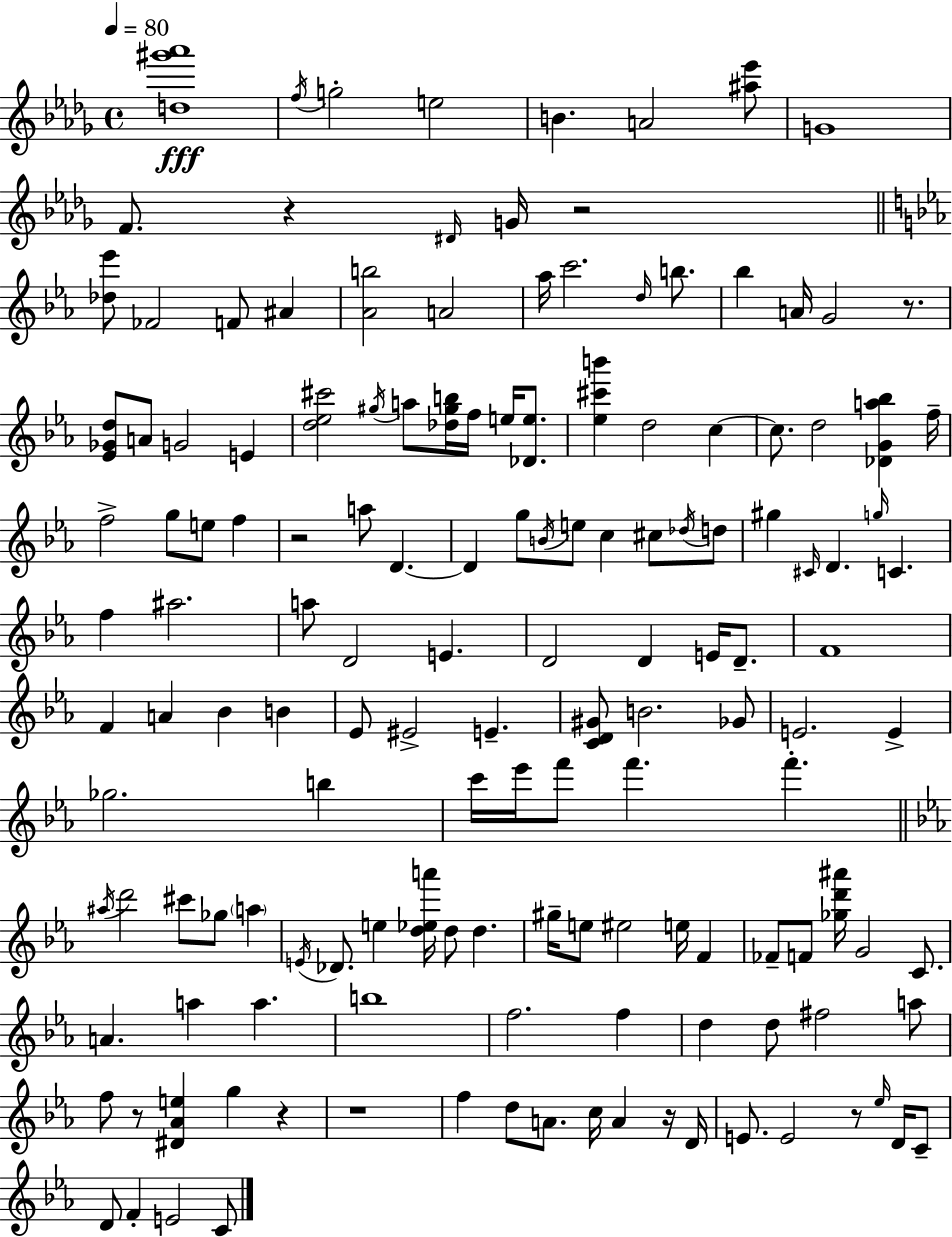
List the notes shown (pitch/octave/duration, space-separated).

[D5,G#6,Ab6]/w {F5/s} G5/h E5/h B4/q. A4/h [A#5,Eb6]/e G4/w F4/e. R/q {D#4/s} G4/s R/h [Db5,Eb6]/e Fb4/h F4/e A#4/q [Ab4,B5]/h A4/h Ab5/s C6/h. {D5/s} B5/e. Bb5/q A4/s G4/h R/e. [Eb4,Gb4,D5]/e A4/e G4/h E4/q [D5,Eb5,C#6]/h {G#5/s} A5/e [Db5,G#5,B5]/s F5/s E5/s [Db4,E5]/e. [Eb5,C#6,B6]/q D5/h C5/q C5/e. D5/h [Db4,G4,A5,Bb5]/q F5/s F5/h G5/e E5/e F5/q R/h A5/e D4/q. D4/q G5/e {B4/s} E5/e C5/q C#5/e {Db5/s} D5/e G#5/q {C#4/s} D4/q. {G5/s} C4/q. F5/q A#5/h. A5/e D4/h E4/q. D4/h D4/q E4/s D4/e. F4/w F4/q A4/q Bb4/q B4/q Eb4/e E#4/h E4/q. [C4,D4,G#4]/e B4/h. Gb4/e E4/h. E4/q Gb5/h. B5/q C6/s Eb6/s F6/e F6/q. F6/q. {A#5/s} D6/h C#6/e Gb5/e A5/q {E4/s} Db4/e. E5/q [D5,Eb5,A6]/s D5/e D5/q. G#5/s E5/e E#5/h E5/s F4/q Fb4/e F4/e [Gb5,D6,A#6]/s G4/h C4/e. A4/q. A5/q A5/q. B5/w F5/h. F5/q D5/q D5/e F#5/h A5/e F5/e R/e [D#4,Ab4,E5]/q G5/q R/q R/w F5/q D5/e A4/e. C5/s A4/q R/s D4/s E4/e. E4/h R/e {Eb5/s} D4/s C4/e D4/e F4/q E4/h C4/e